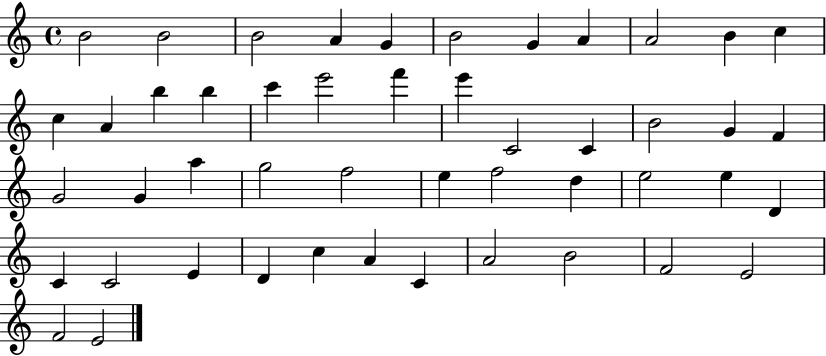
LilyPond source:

{
  \clef treble
  \time 4/4
  \defaultTimeSignature
  \key c \major
  b'2 b'2 | b'2 a'4 g'4 | b'2 g'4 a'4 | a'2 b'4 c''4 | \break c''4 a'4 b''4 b''4 | c'''4 e'''2 f'''4 | e'''4 c'2 c'4 | b'2 g'4 f'4 | \break g'2 g'4 a''4 | g''2 f''2 | e''4 f''2 d''4 | e''2 e''4 d'4 | \break c'4 c'2 e'4 | d'4 c''4 a'4 c'4 | a'2 b'2 | f'2 e'2 | \break f'2 e'2 | \bar "|."
}